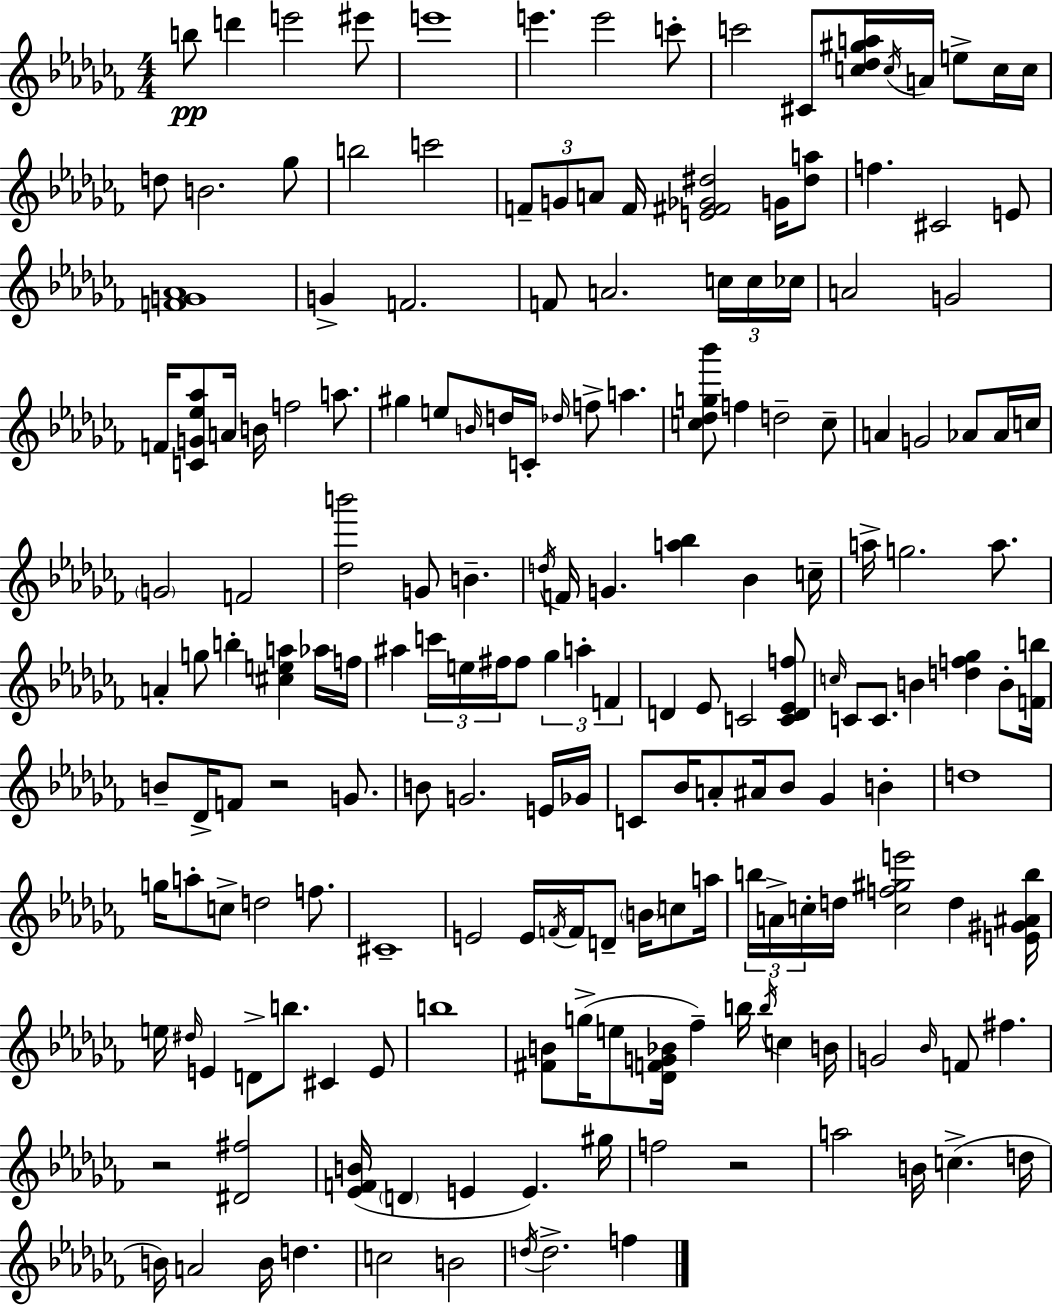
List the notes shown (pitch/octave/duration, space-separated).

B5/e D6/q E6/h E#6/e E6/w E6/q. E6/h C6/e C6/h C#4/e [C5,Db5,G#5,A5]/s {C5/s} A4/s E5/e C5/s C5/s D5/e B4/h. Gb5/e B5/h C6/h 3(F4/e G4/e A4/e) F4/s [E4,F#4,Gb4,D#5]/h G4/s [D#5,A5]/e F5/q. C#4/h E4/e [F4,G4,Ab4]/w G4/q F4/h. F4/e A4/h. 3(C5/s C5/s Cb5/s) A4/h G4/h F4/s [C4,G4,Eb5,Ab5]/e A4/s B4/s F5/h A5/e. G#5/q E5/e {B4/s} D5/s C4/s {Db5/s} F5/e A5/q. [C5,Db5,G5,Bb6]/e F5/q D5/h C5/e A4/q G4/h Ab4/e Ab4/s C5/s G4/h F4/h [Db5,B6]/h G4/e B4/q. {D5/s} F4/s G4/q. [A5,Bb5]/q Bb4/q C5/s A5/s G5/h. A5/e. A4/q G5/e B5/q [C#5,E5,A5]/q Ab5/s F5/s A#5/q 3(C6/s E5/s F#5/s) F#5/e 3(Gb5/q A5/q F4/q) D4/q Eb4/e C4/h [C4,D4,Eb4,F5]/e {C5/s} C4/e C4/e. B4/q [D5,F5,Gb5]/q B4/e [F4,B5]/s B4/e Db4/s F4/e R/h G4/e. B4/e G4/h. E4/s Gb4/s C4/e Bb4/s A4/e A#4/s Bb4/e Gb4/q B4/q D5/w G5/s A5/e C5/e D5/h F5/e. C#4/w E4/h E4/s {F4/s} F4/s D4/e B4/s C5/e A5/s 3(B5/s A4/s C5/s) D5/s [C5,F5,G#5,E6]/h D5/q [E4,G#4,A#4,B5]/s E5/s {D#5/s} E4/q D4/e B5/e. C#4/q E4/e B5/w [F#4,B4]/e G5/s E5/e [Db4,F4,G4,Bb4]/s Fb5/q B5/s {B5/s} C5/q B4/s G4/h {Bb4/s} F4/e F#5/q. R/h [D#4,F#5]/h [Eb4,F4,B4]/s D4/q E4/q E4/q. G#5/s F5/h R/h A5/h B4/s C5/q. D5/s B4/s A4/h B4/s D5/q. C5/h B4/h {D5/s} D5/h. F5/q